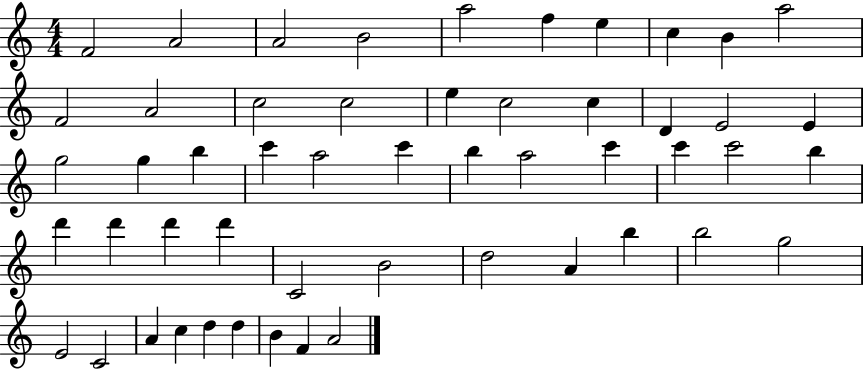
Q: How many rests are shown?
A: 0